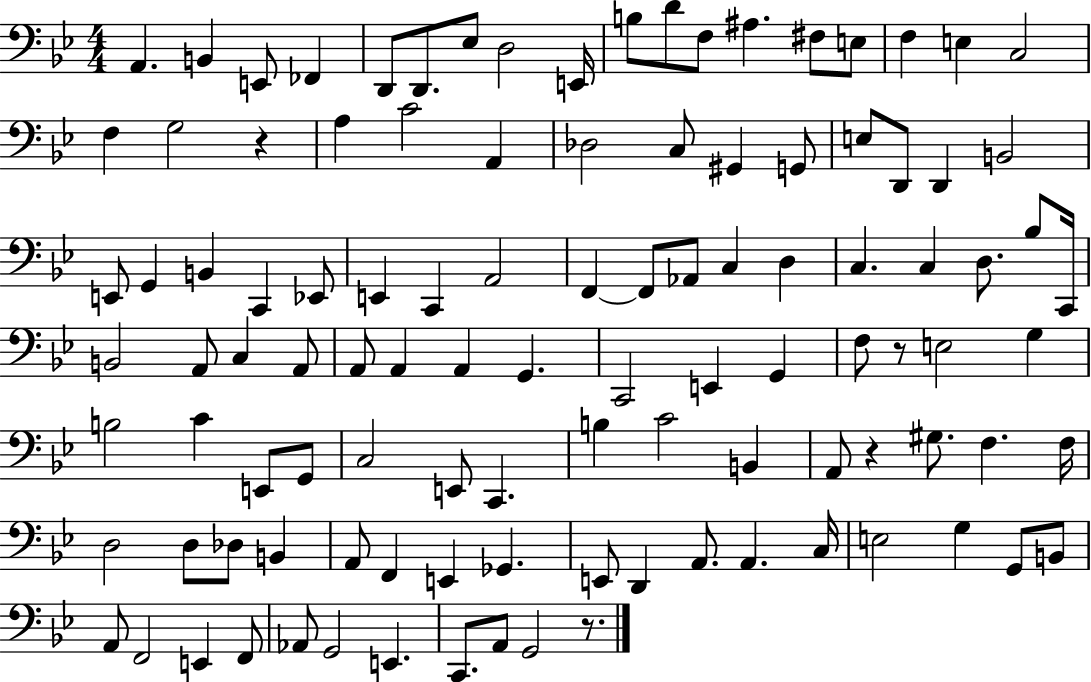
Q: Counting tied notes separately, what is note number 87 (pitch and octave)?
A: D2